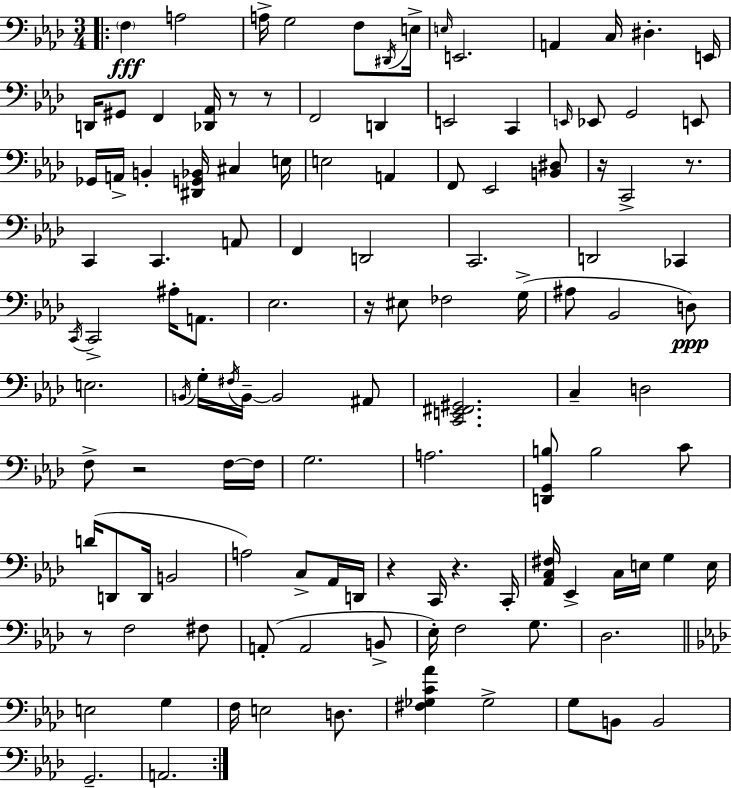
{
  \clef bass
  \numericTimeSignature
  \time 3/4
  \key aes \major
  \repeat volta 2 { \bar ".|:" \parenthesize f4\fff a2 | a16-> g2 f8 \acciaccatura { dis,16 } e16-> | \grace { e16 } e,2. | a,4 c16 dis4.-. e,16 | \break d,16 gis,8 f,4 <des, aes,>16 r8 r8 | f,2 d,4 | e,2 c,4 | \grace { e,16 } ees,8 g,2 e,8 | \break ges,16 a,16-> b,4-. <dis, g, bes,>16 cis4 e16 | e2 a,4 | f,8 ees,2 <b, dis>8 | r16 c,2-> r8. | \break c,4 c,4. a,8 | f,4 d,2 | c,2. | d,2 ces,4 | \break \acciaccatura { c,16 } c,2-> ais16-. a,8. | ees2. | r16 eis8 fes2 g16->( | ais8 bes,2 d8\ppp) | \break e2. | \acciaccatura { b,16 } g16-. \acciaccatura { fis16 } b,16--~ b,2 ais,8 | <c, e, fis, gis,>2. | c4-- d2 | \break f8-> r2 f16~ f16 | g2. | a2. | <d, g, b>8 b2 c'8 | \break d'16( d,8 d,16 b,2 | a2) c8-> aes,16 d,16 | r4 c,16 r4. c,16-. | <aes, c fis>16 ees,4-> c16 e16 g4 e16 | \break r8 f2 fis8 | a,8-.( a,2 b,8-> | ees16-.) f2 g8. | des2. | \break \bar "||" \break \key aes \major e2 g4 | f16 e2 d8. | <fis ges c' aes'>4 ges2-> | g8 b,8 b,2 | \break g,2.-- | a,2. | }
}